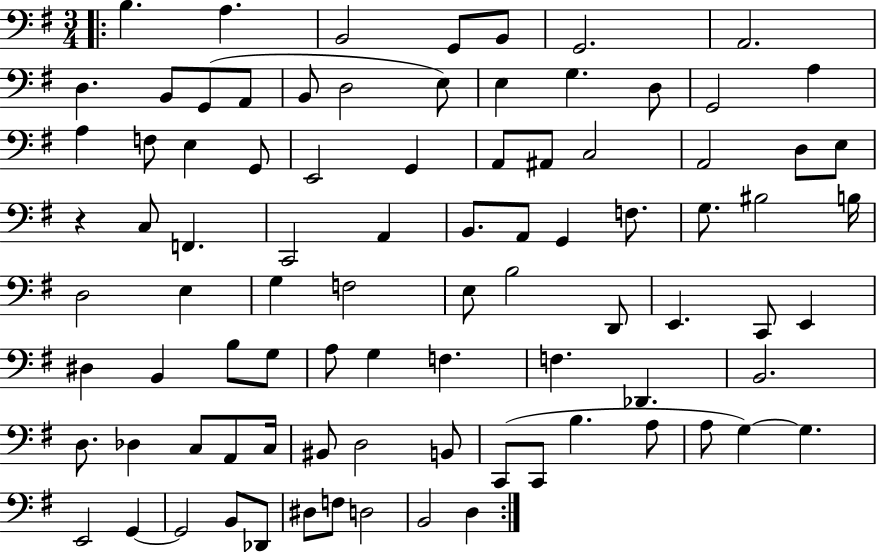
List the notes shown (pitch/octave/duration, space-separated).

B3/q. A3/q. B2/h G2/e B2/e G2/h. A2/h. D3/q. B2/e G2/e A2/e B2/e D3/h E3/e E3/q G3/q. D3/e G2/h A3/q A3/q F3/e E3/q G2/e E2/h G2/q A2/e A#2/e C3/h A2/h D3/e E3/e R/q C3/e F2/q. C2/h A2/q B2/e. A2/e G2/q F3/e. G3/e. B#3/h B3/s D3/h E3/q G3/q F3/h E3/e B3/h D2/e E2/q. C2/e E2/q D#3/q B2/q B3/e G3/e A3/e G3/q F3/q. F3/q. Db2/q. B2/h. D3/e. Db3/q C3/e A2/e C3/s B#2/e D3/h B2/e C2/e C2/e B3/q. A3/e A3/e G3/q G3/q. E2/h G2/q G2/h B2/e Db2/e D#3/e F3/e D3/h B2/h D3/q